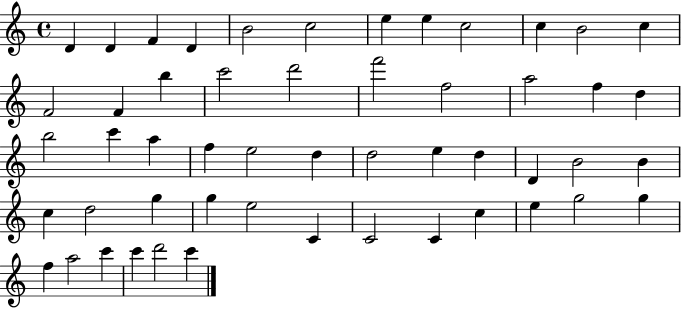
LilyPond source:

{
  \clef treble
  \time 4/4
  \defaultTimeSignature
  \key c \major
  d'4 d'4 f'4 d'4 | b'2 c''2 | e''4 e''4 c''2 | c''4 b'2 c''4 | \break f'2 f'4 b''4 | c'''2 d'''2 | f'''2 f''2 | a''2 f''4 d''4 | \break b''2 c'''4 a''4 | f''4 e''2 d''4 | d''2 e''4 d''4 | d'4 b'2 b'4 | \break c''4 d''2 g''4 | g''4 e''2 c'4 | c'2 c'4 c''4 | e''4 g''2 g''4 | \break f''4 a''2 c'''4 | c'''4 d'''2 c'''4 | \bar "|."
}